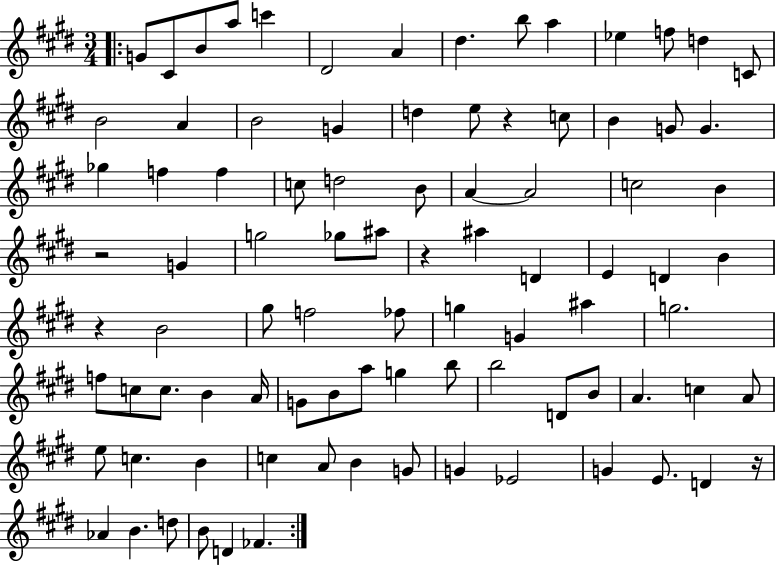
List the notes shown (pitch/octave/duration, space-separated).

G4/e C#4/e B4/e A5/e C6/q D#4/h A4/q D#5/q. B5/e A5/q Eb5/q F5/e D5/q C4/e B4/h A4/q B4/h G4/q D5/q E5/e R/q C5/e B4/q G4/e G4/q. Gb5/q F5/q F5/q C5/e D5/h B4/e A4/q A4/h C5/h B4/q R/h G4/q G5/h Gb5/e A#5/e R/q A#5/q D4/q E4/q D4/q B4/q R/q B4/h G#5/e F5/h Fb5/e G5/q G4/q A#5/q G5/h. F5/e C5/e C5/e. B4/q A4/s G4/e B4/e A5/e G5/q B5/e B5/h D4/e B4/e A4/q. C5/q A4/e E5/e C5/q. B4/q C5/q A4/e B4/q G4/e G4/q Eb4/h G4/q E4/e. D4/q R/s Ab4/q B4/q. D5/e B4/e D4/q Fb4/q.